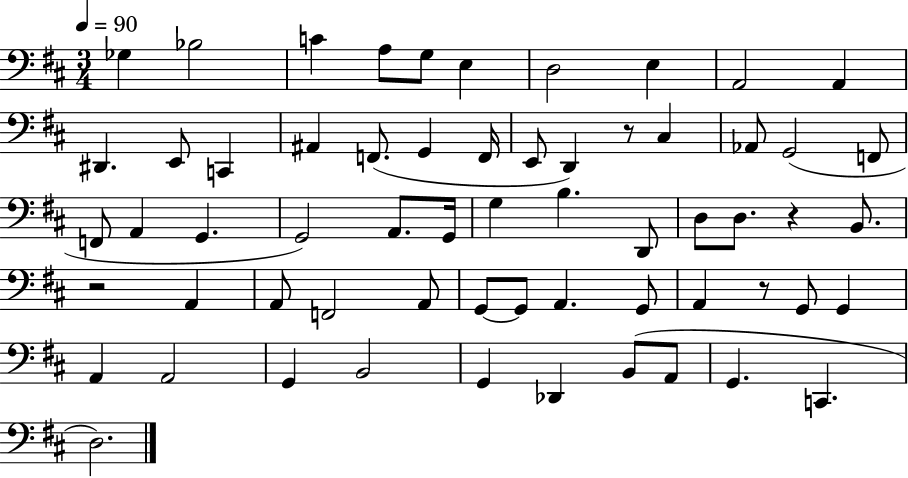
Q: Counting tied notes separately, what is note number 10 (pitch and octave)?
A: A2